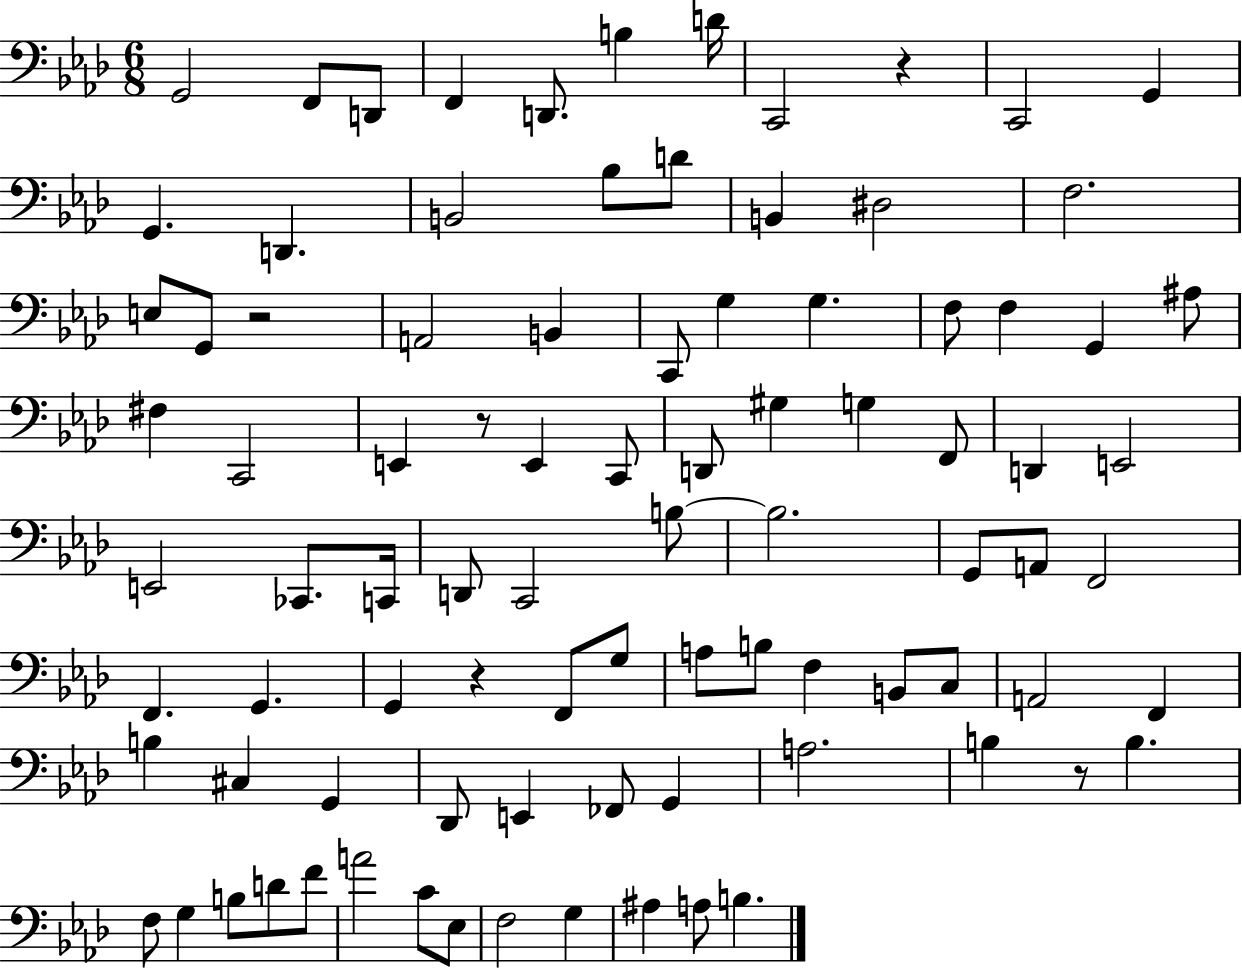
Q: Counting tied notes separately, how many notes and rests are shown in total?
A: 90